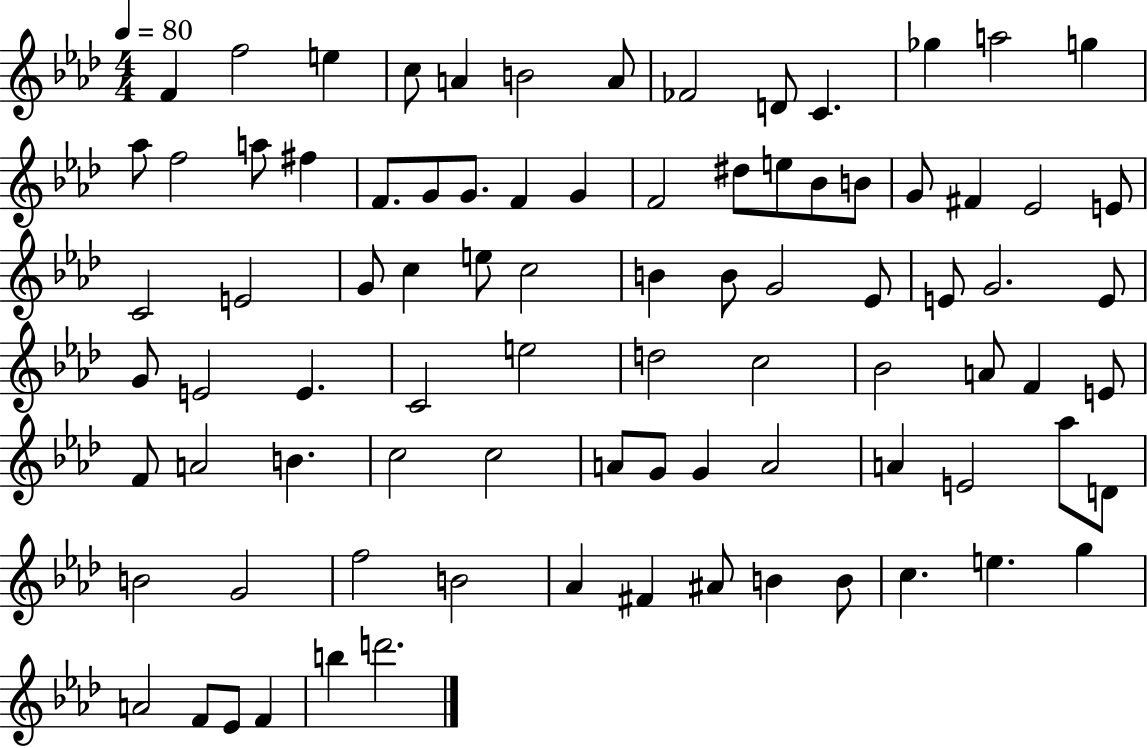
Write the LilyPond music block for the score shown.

{
  \clef treble
  \numericTimeSignature
  \time 4/4
  \key aes \major
  \tempo 4 = 80
  f'4 f''2 e''4 | c''8 a'4 b'2 a'8 | fes'2 d'8 c'4. | ges''4 a''2 g''4 | \break aes''8 f''2 a''8 fis''4 | f'8. g'8 g'8. f'4 g'4 | f'2 dis''8 e''8 bes'8 b'8 | g'8 fis'4 ees'2 e'8 | \break c'2 e'2 | g'8 c''4 e''8 c''2 | b'4 b'8 g'2 ees'8 | e'8 g'2. e'8 | \break g'8 e'2 e'4. | c'2 e''2 | d''2 c''2 | bes'2 a'8 f'4 e'8 | \break f'8 a'2 b'4. | c''2 c''2 | a'8 g'8 g'4 a'2 | a'4 e'2 aes''8 d'8 | \break b'2 g'2 | f''2 b'2 | aes'4 fis'4 ais'8 b'4 b'8 | c''4. e''4. g''4 | \break a'2 f'8 ees'8 f'4 | b''4 d'''2. | \bar "|."
}